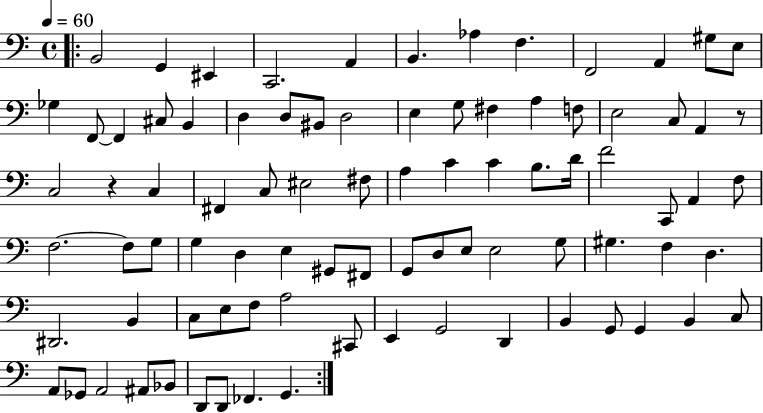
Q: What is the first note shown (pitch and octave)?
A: B2